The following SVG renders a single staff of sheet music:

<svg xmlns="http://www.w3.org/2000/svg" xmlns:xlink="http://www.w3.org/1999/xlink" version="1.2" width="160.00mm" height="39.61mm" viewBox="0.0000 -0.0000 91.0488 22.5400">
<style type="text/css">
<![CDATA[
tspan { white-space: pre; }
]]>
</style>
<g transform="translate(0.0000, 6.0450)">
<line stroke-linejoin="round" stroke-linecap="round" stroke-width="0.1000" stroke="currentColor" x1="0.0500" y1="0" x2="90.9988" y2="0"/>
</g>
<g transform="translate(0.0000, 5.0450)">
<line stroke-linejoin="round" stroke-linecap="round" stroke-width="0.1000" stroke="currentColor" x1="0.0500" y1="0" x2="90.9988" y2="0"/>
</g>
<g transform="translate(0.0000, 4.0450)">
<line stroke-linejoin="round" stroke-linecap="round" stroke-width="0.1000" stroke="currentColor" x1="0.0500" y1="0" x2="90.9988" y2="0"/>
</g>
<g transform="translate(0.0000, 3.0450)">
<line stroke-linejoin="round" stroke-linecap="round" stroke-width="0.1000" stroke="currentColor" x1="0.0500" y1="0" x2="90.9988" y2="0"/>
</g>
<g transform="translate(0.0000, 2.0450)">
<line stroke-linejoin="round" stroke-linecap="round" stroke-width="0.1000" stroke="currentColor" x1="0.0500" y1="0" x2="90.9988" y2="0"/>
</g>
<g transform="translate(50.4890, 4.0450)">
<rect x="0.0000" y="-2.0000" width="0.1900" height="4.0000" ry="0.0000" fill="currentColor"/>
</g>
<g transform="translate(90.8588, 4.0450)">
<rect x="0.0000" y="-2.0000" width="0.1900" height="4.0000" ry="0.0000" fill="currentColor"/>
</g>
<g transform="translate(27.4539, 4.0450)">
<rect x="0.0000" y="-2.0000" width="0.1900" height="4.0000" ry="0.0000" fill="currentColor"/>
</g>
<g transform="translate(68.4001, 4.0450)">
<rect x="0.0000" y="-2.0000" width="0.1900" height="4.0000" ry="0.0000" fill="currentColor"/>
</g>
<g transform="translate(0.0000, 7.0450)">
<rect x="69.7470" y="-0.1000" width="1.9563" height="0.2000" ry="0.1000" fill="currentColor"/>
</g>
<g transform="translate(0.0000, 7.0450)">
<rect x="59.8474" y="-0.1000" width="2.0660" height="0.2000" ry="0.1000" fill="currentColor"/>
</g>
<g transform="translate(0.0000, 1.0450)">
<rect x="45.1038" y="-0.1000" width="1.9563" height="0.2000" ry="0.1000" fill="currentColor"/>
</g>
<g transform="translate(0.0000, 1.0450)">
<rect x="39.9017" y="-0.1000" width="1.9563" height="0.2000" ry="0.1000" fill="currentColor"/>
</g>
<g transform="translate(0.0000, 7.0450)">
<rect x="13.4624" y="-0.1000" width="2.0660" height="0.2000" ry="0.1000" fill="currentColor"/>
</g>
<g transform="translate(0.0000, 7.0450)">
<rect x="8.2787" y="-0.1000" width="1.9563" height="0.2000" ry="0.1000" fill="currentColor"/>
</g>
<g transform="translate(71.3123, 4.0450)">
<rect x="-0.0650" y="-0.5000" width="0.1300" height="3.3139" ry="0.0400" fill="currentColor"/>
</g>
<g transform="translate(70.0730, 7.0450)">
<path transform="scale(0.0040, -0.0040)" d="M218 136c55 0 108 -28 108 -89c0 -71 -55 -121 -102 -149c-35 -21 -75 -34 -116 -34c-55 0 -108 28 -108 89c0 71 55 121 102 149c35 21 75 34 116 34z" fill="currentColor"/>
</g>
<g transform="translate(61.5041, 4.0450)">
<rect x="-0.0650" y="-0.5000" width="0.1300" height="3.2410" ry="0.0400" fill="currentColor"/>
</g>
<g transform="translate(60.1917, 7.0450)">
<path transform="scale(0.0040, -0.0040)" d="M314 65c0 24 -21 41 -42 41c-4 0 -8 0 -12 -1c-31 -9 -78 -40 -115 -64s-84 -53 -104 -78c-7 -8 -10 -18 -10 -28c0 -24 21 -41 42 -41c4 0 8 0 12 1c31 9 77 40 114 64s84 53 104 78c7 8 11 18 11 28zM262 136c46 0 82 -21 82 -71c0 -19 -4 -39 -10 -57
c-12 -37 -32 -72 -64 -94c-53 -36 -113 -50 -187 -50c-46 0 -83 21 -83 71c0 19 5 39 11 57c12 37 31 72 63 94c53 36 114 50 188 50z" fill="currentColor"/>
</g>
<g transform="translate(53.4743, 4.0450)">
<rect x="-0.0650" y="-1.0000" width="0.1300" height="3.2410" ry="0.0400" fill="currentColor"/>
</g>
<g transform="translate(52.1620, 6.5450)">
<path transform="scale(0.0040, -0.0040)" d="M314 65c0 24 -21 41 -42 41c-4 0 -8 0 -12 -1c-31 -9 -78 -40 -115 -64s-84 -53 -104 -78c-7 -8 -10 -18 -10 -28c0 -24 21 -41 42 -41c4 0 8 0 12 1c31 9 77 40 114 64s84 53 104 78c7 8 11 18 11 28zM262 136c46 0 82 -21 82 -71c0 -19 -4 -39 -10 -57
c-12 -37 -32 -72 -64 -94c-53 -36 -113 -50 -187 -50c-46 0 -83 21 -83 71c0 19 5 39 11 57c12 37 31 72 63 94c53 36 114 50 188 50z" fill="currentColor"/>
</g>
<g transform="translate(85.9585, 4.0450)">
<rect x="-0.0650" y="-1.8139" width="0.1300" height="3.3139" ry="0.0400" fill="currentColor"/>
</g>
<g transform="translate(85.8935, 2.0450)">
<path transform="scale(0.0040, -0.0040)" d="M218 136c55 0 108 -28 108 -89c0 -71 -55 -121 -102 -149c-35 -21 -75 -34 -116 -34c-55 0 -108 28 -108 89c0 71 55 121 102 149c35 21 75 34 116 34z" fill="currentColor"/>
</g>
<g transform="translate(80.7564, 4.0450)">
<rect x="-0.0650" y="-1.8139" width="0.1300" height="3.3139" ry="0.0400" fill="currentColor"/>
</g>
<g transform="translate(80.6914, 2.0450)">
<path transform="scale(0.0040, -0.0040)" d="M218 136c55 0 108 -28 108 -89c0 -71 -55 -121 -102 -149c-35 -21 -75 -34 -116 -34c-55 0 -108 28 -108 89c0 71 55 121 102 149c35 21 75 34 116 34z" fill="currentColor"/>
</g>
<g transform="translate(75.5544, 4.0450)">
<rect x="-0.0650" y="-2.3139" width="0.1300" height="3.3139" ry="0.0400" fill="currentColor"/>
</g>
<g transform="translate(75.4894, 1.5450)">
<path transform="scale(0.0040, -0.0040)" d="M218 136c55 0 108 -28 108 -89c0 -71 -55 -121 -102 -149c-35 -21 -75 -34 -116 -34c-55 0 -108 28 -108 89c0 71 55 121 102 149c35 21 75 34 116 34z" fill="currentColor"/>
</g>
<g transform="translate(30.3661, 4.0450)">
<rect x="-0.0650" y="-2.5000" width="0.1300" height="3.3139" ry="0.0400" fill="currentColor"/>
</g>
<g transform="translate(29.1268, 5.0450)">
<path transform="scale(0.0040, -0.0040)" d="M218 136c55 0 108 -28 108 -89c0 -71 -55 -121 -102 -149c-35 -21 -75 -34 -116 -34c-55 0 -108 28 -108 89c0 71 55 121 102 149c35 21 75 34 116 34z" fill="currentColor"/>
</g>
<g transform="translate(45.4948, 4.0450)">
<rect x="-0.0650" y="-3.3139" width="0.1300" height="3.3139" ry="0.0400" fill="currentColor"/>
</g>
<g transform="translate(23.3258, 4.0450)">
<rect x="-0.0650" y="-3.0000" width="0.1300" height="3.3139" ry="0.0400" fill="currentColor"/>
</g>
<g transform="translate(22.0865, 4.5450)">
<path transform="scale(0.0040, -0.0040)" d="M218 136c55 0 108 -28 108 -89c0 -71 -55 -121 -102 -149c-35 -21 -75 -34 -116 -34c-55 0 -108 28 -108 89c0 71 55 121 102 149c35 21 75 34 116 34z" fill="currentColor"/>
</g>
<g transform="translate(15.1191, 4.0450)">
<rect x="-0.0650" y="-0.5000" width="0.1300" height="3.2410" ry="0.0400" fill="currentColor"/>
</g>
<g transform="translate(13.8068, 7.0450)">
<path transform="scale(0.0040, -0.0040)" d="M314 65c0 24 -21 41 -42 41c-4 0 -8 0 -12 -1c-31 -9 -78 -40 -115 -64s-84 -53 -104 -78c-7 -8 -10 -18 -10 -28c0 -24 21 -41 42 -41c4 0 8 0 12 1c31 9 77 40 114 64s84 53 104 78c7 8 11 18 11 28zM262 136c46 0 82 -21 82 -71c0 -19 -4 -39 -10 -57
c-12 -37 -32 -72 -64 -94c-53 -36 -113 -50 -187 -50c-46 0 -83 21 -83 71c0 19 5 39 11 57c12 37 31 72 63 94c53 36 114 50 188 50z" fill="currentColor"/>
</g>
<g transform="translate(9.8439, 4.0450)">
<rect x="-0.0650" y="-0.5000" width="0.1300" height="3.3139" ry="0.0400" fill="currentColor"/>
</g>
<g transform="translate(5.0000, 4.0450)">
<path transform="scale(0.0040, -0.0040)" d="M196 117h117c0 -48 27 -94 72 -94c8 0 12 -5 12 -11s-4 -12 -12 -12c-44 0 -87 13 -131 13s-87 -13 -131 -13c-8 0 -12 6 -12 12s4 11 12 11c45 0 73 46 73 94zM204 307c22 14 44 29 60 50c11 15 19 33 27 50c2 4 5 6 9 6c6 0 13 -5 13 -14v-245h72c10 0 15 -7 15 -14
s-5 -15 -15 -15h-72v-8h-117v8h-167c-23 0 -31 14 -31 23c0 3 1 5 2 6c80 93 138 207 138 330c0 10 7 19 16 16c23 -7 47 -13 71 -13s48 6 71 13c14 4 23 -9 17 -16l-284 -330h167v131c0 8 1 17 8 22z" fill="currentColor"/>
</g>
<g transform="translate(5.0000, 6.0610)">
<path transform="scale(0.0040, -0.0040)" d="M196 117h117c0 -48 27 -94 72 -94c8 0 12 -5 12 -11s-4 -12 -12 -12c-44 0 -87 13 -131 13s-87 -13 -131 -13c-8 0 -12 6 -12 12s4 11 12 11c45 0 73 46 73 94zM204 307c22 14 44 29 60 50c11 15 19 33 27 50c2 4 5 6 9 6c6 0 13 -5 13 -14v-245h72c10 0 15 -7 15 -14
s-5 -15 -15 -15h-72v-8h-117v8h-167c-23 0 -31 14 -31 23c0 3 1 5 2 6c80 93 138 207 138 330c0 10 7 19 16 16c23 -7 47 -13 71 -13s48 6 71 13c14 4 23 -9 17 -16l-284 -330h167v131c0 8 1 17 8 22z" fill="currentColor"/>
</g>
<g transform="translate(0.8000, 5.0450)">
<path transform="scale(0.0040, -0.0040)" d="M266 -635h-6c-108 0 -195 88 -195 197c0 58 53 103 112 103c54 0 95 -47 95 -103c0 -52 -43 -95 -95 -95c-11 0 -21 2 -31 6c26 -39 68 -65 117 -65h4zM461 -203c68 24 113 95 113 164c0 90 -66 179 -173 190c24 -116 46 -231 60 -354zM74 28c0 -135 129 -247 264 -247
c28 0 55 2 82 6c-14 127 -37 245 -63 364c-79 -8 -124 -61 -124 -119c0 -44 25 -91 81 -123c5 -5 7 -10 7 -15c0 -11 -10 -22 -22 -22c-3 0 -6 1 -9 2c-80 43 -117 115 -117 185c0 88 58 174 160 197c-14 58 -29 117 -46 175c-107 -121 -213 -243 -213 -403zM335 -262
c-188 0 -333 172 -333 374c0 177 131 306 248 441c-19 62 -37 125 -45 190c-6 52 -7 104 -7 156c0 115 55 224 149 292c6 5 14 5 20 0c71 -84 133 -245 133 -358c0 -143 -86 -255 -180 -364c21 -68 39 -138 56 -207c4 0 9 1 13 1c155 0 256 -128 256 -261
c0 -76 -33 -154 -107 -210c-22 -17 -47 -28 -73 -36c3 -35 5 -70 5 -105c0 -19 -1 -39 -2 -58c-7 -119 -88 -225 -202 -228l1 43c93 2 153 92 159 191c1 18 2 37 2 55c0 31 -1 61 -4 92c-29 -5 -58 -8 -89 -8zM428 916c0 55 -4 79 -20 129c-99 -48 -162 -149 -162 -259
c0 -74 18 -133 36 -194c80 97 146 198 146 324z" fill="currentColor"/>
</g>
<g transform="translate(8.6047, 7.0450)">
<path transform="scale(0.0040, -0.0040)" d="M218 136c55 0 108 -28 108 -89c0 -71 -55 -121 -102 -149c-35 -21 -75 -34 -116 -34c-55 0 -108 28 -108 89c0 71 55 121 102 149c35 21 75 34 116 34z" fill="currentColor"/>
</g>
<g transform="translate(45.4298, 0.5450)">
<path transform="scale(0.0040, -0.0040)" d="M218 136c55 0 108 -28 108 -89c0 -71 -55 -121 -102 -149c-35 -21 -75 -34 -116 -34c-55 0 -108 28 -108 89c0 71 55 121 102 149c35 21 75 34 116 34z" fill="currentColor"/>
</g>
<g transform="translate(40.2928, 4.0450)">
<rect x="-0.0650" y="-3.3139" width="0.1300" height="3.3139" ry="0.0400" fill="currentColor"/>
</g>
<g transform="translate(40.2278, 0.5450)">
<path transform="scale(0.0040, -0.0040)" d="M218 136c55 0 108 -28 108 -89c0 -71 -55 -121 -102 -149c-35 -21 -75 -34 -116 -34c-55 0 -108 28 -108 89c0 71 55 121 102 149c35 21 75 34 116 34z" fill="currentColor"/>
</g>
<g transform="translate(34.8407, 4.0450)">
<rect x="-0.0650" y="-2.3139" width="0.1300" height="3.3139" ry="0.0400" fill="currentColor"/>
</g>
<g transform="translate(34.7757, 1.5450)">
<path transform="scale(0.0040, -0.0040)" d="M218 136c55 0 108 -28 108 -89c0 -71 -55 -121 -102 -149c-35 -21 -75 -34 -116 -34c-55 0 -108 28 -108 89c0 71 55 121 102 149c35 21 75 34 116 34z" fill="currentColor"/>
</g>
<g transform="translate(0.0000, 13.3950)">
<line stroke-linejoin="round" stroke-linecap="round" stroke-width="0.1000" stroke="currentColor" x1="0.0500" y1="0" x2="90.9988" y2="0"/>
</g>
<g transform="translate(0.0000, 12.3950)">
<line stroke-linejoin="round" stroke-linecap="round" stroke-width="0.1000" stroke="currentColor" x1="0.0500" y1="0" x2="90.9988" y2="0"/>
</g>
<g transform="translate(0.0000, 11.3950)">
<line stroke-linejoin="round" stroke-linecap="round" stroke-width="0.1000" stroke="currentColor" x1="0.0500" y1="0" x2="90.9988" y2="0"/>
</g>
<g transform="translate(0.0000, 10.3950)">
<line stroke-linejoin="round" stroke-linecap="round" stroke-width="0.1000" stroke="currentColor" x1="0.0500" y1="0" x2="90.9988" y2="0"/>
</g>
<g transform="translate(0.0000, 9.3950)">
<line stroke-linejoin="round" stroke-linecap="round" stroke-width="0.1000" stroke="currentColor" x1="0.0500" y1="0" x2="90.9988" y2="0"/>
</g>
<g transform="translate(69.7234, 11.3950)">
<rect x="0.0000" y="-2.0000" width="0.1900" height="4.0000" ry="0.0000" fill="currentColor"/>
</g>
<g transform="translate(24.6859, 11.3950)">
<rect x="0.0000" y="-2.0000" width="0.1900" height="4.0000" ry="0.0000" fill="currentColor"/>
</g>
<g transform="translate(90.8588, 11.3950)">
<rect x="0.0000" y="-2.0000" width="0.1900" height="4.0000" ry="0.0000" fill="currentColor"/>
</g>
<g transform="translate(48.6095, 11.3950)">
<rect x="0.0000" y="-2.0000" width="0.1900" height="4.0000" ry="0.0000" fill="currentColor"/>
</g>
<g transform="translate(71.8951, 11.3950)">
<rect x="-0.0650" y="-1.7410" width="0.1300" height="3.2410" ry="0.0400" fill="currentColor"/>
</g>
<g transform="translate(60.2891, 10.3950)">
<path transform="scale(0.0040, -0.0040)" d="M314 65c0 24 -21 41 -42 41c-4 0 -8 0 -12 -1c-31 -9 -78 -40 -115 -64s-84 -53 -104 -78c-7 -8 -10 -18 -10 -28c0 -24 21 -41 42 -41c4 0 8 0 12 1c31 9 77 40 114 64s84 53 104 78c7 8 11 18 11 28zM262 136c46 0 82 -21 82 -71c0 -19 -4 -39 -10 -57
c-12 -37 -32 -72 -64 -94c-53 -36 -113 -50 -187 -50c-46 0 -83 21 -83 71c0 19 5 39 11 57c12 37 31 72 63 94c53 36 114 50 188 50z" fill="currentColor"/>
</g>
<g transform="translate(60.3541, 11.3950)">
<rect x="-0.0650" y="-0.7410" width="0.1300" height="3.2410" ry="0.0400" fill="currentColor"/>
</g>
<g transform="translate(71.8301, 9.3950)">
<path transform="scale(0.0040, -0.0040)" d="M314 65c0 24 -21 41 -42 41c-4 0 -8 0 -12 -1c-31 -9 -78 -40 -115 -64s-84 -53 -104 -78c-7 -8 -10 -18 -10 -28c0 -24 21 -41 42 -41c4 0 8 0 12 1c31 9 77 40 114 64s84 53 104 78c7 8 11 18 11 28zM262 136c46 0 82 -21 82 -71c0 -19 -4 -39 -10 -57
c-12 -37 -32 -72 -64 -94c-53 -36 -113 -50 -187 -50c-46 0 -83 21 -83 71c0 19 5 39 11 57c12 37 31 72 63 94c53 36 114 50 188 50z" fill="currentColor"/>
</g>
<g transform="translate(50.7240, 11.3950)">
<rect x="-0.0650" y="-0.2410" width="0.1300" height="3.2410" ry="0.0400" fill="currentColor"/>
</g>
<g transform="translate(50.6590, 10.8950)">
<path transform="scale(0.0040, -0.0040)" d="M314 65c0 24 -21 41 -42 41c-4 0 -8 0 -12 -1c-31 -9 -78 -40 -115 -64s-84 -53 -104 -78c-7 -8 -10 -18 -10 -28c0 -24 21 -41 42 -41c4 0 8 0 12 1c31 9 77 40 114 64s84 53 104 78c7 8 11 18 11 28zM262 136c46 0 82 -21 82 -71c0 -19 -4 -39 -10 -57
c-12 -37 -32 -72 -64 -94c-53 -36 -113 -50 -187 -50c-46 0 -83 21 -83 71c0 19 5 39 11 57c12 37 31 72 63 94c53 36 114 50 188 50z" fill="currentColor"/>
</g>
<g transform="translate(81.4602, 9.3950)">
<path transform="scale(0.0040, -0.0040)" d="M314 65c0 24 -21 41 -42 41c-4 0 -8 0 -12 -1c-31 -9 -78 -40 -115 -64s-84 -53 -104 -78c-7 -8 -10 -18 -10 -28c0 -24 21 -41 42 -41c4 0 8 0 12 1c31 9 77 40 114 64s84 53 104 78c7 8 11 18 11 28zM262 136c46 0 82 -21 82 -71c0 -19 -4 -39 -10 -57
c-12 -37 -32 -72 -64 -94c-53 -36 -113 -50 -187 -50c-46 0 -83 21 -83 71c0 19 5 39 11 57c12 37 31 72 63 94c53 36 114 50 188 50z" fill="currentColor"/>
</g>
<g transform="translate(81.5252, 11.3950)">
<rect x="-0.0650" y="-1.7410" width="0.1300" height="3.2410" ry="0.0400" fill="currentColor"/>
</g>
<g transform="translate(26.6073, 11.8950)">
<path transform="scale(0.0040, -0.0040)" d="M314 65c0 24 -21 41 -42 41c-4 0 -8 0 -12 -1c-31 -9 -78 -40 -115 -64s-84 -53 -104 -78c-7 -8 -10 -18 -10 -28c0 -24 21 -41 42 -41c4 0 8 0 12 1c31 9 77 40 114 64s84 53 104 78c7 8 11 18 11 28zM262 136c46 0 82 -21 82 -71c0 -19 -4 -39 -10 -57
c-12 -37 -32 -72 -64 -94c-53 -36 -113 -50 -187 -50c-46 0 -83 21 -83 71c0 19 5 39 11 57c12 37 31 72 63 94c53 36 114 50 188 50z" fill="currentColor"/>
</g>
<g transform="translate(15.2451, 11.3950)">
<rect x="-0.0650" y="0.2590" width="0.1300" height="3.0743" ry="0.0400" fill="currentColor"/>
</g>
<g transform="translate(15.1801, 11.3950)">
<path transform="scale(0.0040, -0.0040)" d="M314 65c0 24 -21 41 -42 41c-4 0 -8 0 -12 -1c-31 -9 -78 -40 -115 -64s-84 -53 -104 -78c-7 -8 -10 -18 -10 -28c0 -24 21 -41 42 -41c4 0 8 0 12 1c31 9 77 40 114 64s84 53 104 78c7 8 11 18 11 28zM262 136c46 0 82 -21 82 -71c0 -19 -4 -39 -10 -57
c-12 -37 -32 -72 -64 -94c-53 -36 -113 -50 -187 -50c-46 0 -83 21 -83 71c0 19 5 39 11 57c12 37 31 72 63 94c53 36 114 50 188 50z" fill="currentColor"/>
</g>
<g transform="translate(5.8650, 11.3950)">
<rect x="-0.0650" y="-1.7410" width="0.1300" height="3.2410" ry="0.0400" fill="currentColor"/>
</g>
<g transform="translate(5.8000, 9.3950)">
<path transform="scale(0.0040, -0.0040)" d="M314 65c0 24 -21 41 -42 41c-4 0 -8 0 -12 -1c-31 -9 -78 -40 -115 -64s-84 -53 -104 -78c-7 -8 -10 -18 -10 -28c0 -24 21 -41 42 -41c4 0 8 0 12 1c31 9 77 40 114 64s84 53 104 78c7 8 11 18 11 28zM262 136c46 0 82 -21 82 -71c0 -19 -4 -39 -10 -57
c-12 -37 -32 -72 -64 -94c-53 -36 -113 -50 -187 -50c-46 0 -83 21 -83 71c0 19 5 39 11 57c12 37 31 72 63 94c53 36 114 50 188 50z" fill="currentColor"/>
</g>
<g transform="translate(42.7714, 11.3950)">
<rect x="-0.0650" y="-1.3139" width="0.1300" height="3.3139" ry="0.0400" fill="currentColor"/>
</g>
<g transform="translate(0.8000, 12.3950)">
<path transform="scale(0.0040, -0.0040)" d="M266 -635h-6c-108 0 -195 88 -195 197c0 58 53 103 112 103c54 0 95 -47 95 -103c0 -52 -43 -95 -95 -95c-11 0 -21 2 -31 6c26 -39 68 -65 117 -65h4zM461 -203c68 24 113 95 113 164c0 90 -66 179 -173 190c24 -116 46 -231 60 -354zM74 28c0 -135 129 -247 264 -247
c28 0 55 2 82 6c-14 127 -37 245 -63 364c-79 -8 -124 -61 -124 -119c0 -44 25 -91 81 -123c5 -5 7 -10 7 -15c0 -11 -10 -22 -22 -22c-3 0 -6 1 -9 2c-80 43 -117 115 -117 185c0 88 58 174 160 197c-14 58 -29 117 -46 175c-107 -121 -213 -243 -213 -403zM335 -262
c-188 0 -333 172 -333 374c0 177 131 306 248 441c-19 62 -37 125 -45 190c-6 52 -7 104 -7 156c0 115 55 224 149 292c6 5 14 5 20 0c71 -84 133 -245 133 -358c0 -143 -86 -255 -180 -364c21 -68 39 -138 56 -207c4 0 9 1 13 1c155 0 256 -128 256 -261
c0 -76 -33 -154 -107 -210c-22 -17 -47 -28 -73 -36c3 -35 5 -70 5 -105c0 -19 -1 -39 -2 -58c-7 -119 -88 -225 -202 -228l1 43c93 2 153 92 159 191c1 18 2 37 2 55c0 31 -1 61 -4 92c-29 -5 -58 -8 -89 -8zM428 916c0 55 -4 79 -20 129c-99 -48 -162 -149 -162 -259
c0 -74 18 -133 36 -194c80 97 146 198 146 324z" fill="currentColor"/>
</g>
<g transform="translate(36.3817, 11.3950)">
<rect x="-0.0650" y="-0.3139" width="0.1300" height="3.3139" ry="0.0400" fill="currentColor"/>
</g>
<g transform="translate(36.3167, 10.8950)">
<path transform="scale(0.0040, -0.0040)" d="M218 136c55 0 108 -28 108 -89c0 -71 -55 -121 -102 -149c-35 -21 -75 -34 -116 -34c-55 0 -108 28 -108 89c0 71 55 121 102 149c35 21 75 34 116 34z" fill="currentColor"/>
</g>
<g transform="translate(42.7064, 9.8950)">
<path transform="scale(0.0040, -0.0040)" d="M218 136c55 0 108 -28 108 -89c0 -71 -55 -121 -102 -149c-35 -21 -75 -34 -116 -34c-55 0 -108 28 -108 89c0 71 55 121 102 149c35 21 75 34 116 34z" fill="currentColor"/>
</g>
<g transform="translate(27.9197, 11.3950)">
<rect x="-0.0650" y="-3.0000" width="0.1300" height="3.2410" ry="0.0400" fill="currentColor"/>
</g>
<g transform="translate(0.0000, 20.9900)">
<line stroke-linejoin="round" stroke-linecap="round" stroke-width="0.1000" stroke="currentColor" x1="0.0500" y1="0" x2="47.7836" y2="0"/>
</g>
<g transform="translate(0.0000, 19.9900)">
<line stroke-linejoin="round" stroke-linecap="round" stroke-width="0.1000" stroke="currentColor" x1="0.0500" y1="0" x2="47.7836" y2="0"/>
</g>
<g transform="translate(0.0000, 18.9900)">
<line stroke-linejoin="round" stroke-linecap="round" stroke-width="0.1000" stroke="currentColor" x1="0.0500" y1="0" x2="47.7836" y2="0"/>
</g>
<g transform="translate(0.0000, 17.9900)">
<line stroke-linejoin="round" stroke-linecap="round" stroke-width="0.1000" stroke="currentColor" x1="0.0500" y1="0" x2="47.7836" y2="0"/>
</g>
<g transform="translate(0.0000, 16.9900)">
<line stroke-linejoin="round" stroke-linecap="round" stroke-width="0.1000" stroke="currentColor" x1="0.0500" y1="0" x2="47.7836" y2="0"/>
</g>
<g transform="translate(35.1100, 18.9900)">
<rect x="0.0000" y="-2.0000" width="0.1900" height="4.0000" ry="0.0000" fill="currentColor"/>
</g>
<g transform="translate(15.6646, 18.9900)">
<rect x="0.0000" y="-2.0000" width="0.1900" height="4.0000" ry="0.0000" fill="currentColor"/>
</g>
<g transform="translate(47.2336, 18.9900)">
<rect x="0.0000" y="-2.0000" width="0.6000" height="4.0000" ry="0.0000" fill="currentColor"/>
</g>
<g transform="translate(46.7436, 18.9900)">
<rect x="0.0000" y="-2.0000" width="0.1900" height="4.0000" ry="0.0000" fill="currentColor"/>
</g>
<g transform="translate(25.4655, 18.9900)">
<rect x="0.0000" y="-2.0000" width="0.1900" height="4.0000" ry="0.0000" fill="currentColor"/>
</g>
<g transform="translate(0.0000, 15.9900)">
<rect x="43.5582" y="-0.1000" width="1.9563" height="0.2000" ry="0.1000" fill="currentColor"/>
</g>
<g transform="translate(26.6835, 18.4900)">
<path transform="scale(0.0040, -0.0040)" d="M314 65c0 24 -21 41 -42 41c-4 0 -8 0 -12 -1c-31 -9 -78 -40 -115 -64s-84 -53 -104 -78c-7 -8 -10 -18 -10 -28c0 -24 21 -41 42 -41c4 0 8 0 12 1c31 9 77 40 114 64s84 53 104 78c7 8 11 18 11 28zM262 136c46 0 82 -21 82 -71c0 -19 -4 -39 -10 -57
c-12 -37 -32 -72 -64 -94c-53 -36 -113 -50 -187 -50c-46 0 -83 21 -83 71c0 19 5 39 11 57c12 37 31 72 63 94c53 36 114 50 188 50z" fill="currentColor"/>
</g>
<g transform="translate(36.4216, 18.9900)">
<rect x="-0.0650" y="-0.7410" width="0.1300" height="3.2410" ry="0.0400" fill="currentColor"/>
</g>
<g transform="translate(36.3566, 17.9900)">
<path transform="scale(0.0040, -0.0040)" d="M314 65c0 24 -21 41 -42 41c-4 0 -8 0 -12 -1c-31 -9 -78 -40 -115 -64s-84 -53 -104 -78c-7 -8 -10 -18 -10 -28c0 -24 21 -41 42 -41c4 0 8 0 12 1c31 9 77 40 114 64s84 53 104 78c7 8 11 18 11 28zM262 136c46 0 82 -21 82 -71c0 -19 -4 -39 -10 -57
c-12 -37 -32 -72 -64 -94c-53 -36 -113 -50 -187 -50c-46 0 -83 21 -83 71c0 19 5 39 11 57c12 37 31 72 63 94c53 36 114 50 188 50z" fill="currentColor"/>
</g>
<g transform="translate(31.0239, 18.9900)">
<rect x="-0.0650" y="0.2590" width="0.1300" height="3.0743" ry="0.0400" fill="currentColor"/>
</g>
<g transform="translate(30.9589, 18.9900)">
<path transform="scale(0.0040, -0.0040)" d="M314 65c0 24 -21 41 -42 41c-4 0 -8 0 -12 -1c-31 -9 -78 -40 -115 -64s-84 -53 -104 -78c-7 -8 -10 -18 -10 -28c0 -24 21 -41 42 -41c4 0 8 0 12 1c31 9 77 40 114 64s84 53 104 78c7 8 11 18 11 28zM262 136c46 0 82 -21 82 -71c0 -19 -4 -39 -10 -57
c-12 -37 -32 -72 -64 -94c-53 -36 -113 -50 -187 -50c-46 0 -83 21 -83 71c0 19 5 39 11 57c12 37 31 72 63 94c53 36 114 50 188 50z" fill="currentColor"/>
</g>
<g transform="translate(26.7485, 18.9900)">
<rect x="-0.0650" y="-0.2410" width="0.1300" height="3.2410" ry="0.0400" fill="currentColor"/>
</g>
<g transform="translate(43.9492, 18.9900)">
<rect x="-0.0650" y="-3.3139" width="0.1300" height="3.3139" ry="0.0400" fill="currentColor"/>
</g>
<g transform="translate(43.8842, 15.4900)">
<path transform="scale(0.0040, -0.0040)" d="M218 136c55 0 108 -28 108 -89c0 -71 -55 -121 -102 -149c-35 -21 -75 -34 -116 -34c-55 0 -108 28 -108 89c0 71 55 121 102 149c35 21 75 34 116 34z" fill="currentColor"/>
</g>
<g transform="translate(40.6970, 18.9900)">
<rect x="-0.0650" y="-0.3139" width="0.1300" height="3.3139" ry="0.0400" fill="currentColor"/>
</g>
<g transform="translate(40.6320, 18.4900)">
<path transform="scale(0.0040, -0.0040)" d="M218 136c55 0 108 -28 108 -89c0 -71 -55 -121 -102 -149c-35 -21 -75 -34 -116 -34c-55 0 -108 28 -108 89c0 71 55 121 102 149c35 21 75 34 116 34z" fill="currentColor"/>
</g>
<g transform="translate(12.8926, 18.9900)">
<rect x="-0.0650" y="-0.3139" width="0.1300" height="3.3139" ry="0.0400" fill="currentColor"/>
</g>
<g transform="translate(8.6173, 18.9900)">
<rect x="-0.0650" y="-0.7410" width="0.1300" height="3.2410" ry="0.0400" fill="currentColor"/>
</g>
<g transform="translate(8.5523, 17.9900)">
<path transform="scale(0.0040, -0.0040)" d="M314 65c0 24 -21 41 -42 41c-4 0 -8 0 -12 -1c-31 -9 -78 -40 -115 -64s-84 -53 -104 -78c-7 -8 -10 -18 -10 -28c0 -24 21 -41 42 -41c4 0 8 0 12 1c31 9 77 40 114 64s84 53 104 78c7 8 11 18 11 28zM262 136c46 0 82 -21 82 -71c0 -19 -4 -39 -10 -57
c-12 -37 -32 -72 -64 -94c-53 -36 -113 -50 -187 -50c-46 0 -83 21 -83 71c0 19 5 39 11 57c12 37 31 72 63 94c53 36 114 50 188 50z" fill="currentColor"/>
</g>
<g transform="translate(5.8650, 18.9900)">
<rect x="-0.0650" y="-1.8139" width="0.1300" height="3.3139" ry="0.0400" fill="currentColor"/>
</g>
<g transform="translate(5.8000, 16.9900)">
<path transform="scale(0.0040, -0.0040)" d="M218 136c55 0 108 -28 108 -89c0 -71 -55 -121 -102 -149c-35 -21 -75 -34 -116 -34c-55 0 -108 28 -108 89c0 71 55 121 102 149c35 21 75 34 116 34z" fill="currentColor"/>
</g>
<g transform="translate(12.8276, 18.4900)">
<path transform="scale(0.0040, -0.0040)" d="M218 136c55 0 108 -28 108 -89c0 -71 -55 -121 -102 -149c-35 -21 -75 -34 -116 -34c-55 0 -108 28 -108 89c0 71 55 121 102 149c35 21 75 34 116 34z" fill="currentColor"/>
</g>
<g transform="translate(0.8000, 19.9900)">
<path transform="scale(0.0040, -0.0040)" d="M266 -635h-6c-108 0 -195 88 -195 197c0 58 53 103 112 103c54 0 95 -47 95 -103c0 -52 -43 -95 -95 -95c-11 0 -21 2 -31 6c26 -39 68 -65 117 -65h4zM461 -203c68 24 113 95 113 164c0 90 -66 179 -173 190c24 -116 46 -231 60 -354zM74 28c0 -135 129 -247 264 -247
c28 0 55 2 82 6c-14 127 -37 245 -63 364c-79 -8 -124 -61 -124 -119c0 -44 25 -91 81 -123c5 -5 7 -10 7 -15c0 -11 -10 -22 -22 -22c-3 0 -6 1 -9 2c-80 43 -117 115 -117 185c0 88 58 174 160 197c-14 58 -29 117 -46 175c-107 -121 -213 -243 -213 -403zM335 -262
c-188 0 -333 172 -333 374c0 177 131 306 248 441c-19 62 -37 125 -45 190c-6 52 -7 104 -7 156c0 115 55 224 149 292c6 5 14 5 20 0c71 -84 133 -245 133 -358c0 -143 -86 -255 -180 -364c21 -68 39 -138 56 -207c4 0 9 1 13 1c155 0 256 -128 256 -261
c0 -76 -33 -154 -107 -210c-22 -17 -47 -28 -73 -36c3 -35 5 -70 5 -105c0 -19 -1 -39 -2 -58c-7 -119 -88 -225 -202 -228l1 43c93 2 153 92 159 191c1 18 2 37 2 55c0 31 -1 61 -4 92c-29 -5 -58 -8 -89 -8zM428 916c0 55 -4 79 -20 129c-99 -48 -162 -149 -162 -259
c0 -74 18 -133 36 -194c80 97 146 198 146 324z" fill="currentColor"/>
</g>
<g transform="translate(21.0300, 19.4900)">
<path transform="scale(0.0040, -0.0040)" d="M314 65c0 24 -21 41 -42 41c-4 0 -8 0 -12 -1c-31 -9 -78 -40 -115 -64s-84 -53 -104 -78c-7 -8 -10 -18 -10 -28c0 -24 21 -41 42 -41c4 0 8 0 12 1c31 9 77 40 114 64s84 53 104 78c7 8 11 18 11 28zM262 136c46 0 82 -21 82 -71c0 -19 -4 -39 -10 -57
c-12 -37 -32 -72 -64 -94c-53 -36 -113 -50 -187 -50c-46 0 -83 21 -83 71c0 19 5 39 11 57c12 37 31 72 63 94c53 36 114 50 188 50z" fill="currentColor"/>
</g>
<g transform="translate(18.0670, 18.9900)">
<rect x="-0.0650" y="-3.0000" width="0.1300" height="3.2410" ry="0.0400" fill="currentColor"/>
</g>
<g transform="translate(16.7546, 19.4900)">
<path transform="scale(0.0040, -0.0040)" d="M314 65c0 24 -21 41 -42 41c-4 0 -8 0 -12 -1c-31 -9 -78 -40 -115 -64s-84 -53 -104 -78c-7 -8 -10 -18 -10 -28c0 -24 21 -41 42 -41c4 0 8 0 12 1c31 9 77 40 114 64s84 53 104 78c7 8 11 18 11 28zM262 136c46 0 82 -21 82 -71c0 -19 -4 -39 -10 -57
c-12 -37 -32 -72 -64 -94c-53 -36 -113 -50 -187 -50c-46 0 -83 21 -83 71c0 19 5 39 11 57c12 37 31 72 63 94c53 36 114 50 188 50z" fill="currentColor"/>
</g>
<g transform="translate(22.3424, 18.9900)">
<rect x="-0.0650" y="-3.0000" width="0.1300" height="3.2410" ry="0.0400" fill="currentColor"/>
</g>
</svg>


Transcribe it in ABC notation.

X:1
T:
M:4/4
L:1/8
K:C
C2 C4 A2 | G2 g2 b2 b2 | D4 C4 | C2 g2 f2 f2 |
f4 B4 | A4 c2 e2 | c4 d4 | f4 f4 |
f2 d4 c2 | A4 A4 | c4 B4 | d4 c2 b2 |]